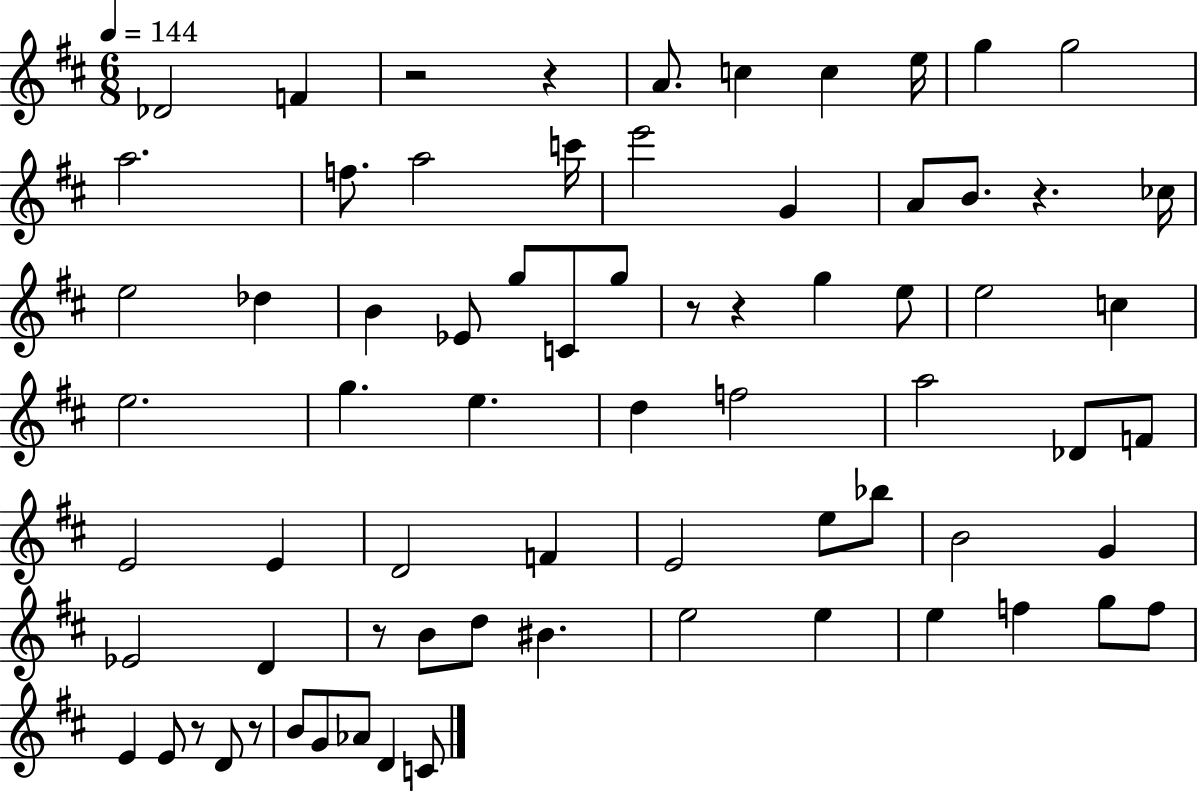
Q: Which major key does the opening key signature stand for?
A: D major